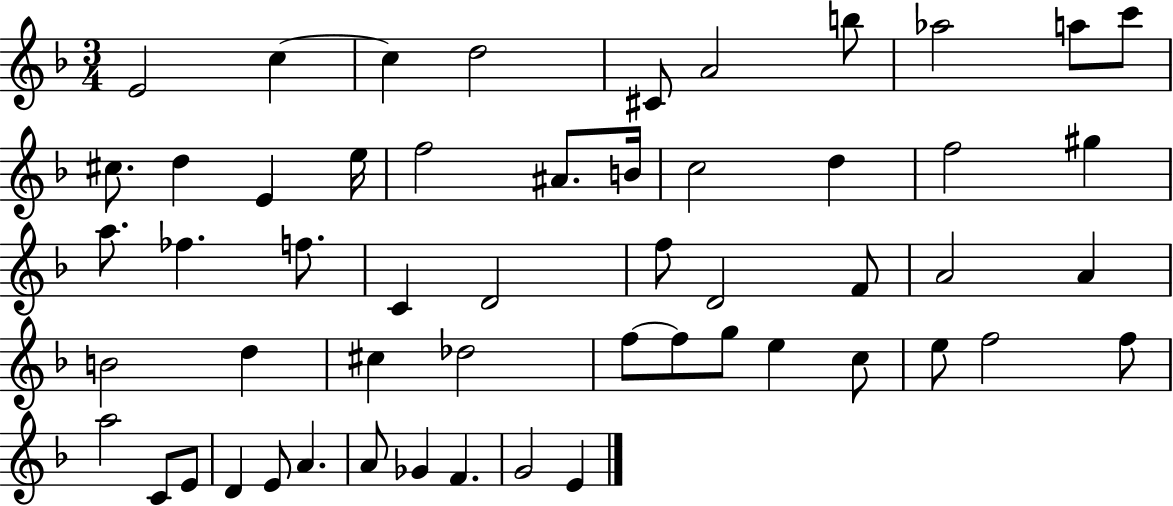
E4/h C5/q C5/q D5/h C#4/e A4/h B5/e Ab5/h A5/e C6/e C#5/e. D5/q E4/q E5/s F5/h A#4/e. B4/s C5/h D5/q F5/h G#5/q A5/e. Fb5/q. F5/e. C4/q D4/h F5/e D4/h F4/e A4/h A4/q B4/h D5/q C#5/q Db5/h F5/e F5/e G5/e E5/q C5/e E5/e F5/h F5/e A5/h C4/e E4/e D4/q E4/e A4/q. A4/e Gb4/q F4/q. G4/h E4/q